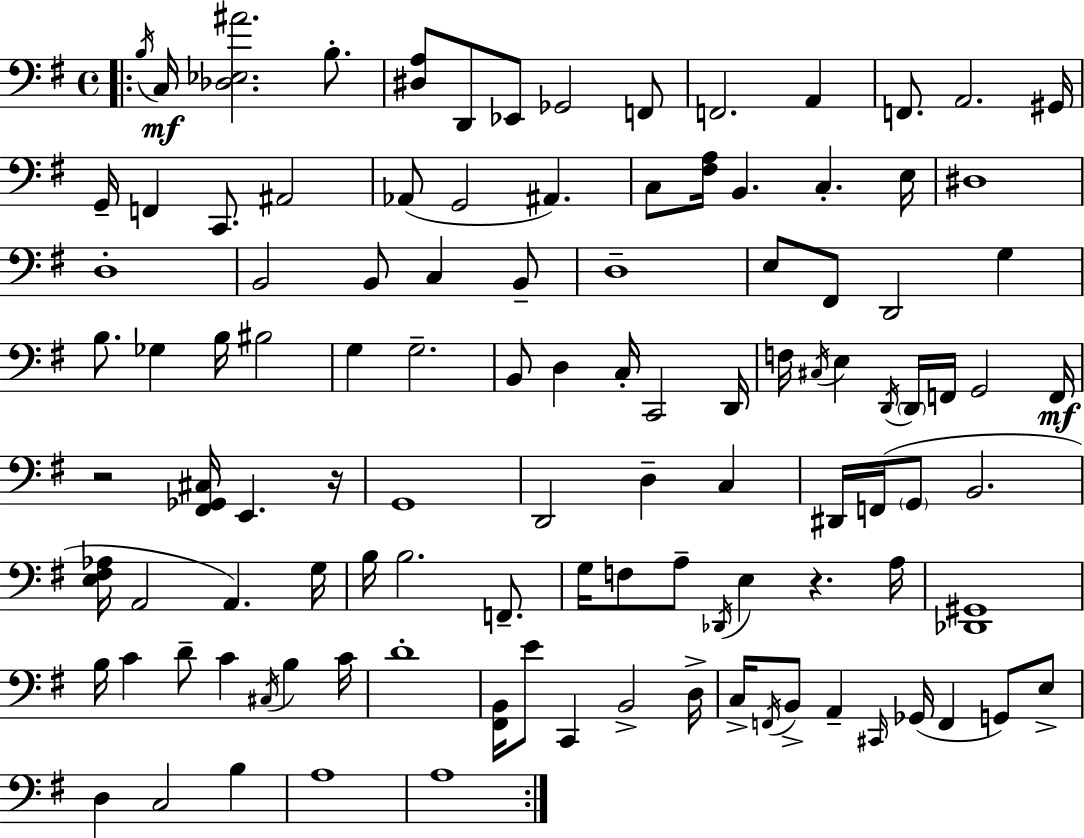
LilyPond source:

{
  \clef bass
  \time 4/4
  \defaultTimeSignature
  \key e \minor
  \repeat volta 2 { \bar ".|:" \acciaccatura { b16 }\mf c16 <des ees ais'>2. b8.-. | <dis a>8 d,8 ees,8 ges,2 f,8 | f,2. a,4 | f,8. a,2. gis,16 | \break g,16-- f,4 c,8. ais,2 | aes,8( g,2 ais,4.) | c8 <fis a>16 b,4. c4.-. e16 | dis1 | \break d1-. | b,2 b,8 c4 b,8-- | d1-- | e8 fis,8 d,2 g4 | \break b8. ges4 b16 bis2 | g4 g2.-- | b,8 d4 c16-. c,2 d,16 | f16 \acciaccatura { cis16 } e4 \acciaccatura { d,16 } \parenthesize d,16 f,16 g,2 f,16\mf | \break r2 <fis, ges, cis>16 e,4. r16 | g,1 | d,2 d4-- c4 | dis,16 f,16( \parenthesize g,8 b,2. | \break <e fis aes>16 a,2 a,4.) g16 | b16 b2. f,8.-- | g16 f8 a8-- \acciaccatura { des,16 } e4 r4. a16 | <des, gis,>1 | \break b16 c'4 d'8-- c'4 \acciaccatura { cis16 } b4 c'16 | d'1-. | <fis, b,>16 e'8 c,4 b,2-> d16-> | c16-> \acciaccatura { f,16 } b,8-> a,4-- \grace { cis,16 }( ges,16 f,4 g,8) e8-> | \break d4 c2 b4 | a1 | a1 | }
}